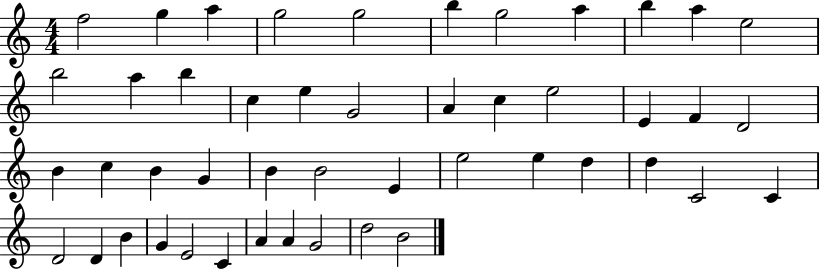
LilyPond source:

{
  \clef treble
  \numericTimeSignature
  \time 4/4
  \key c \major
  f''2 g''4 a''4 | g''2 g''2 | b''4 g''2 a''4 | b''4 a''4 e''2 | \break b''2 a''4 b''4 | c''4 e''4 g'2 | a'4 c''4 e''2 | e'4 f'4 d'2 | \break b'4 c''4 b'4 g'4 | b'4 b'2 e'4 | e''2 e''4 d''4 | d''4 c'2 c'4 | \break d'2 d'4 b'4 | g'4 e'2 c'4 | a'4 a'4 g'2 | d''2 b'2 | \break \bar "|."
}